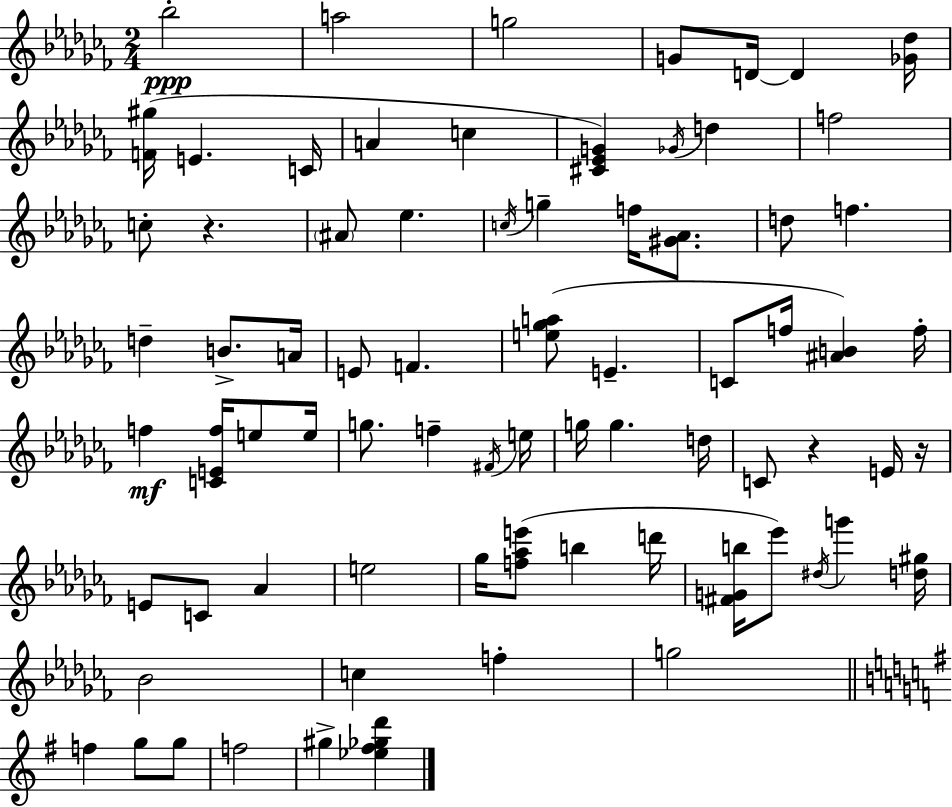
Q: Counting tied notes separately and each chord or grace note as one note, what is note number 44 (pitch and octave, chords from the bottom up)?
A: E5